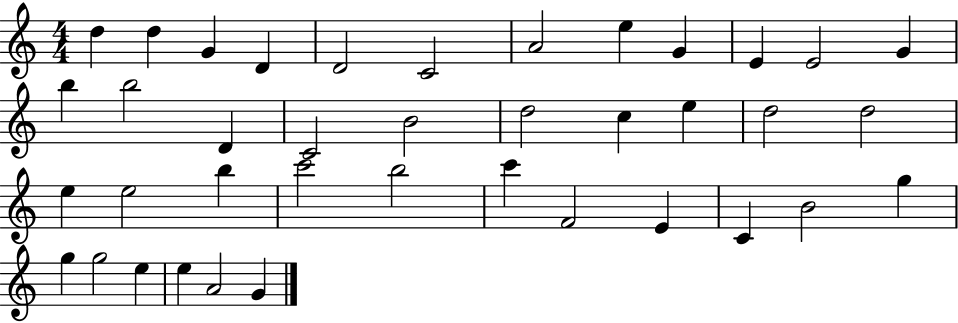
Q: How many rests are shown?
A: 0